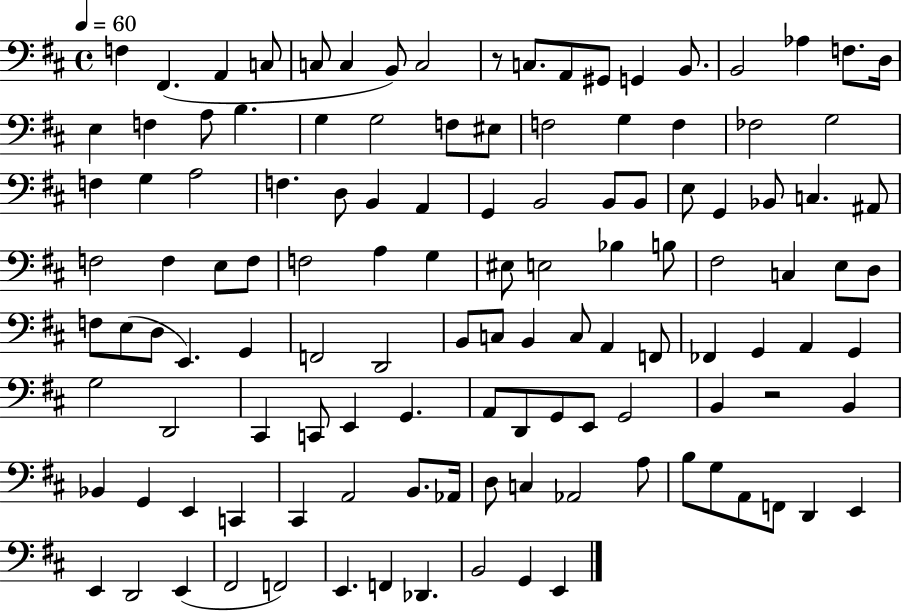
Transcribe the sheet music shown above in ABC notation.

X:1
T:
M:C
L:1/8
Q:1/4=60
K:D clef=bass
=F,2 (^F,,3 A,,2 =C, | =C, =C,2 B,,) =C,4 | z =C,3/2 A,, ^G,, =G,,2 B,,3/2 | B,,4 _A,2 =F,3/2 D,/2 |
E,2 =F,2 A, B,3 | G,2 G,4 =F, ^E, | =F,4 G,2 =F,2 | _F,4 G,4 |
=F,2 G,2 A,4 | =F,3 D, B,,2 A,,2 | G,,2 B,,4 B,, B,, | E, G,,2 _B,, =C,3 ^A,, |
=F,4 =F,2 E, =F, | =F,4 A,2 G,2 | ^E, =E,4 _B,2 =B, | F,4 =C,2 E, D, |
=F, (E, D, E,,3) G,,2 | =F,,4 D,,4 | B,, =C, B,,2 =C, A,,2 =F,, | _F,,2 G,,2 A,,2 G,,2 |
G,4 D,,4 | C,,2 =C,, E,,2 G,,3 | A,, D,, G,, E,, G,,4 | B,,2 z4 B,,2 |
_B,,2 G,,2 E,,2 =C,,2 | C,,2 A,,4 B,,3/2 _A,,/2 | D, =C,2 _A,,4 =A, | B, G, A,, =F,, D,,2 E,,2 |
E,,2 D,,4 (E,,2 | F,,4 =F,,4) | E,,3 =F,,2 _D,,3 | B,,4 G,,2 E,,2 |]